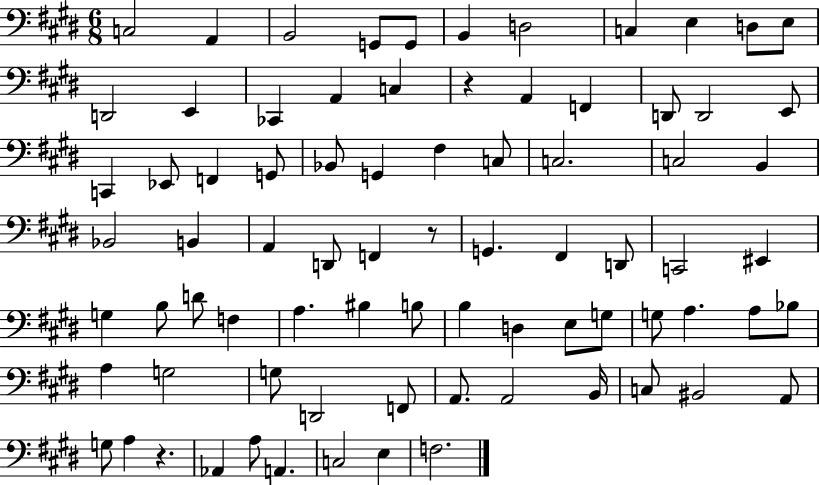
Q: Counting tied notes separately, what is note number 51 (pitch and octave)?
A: D3